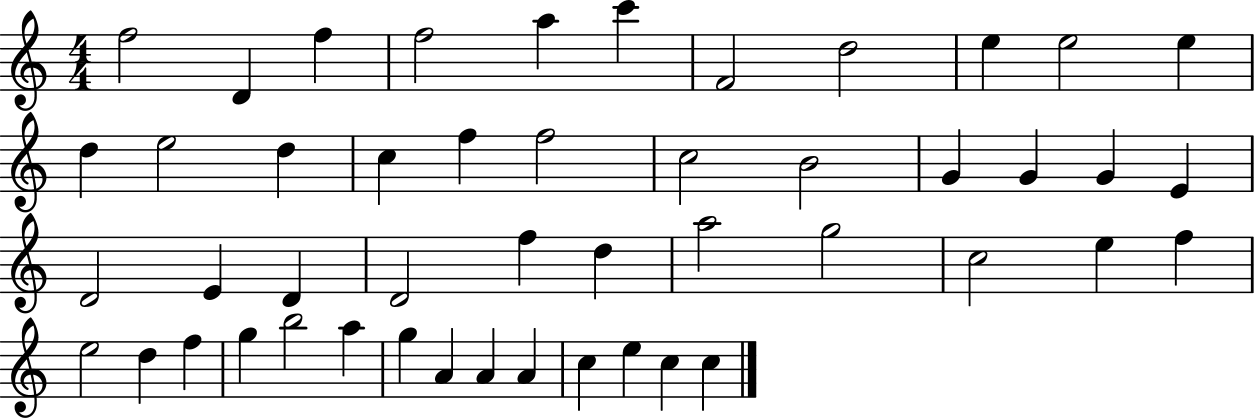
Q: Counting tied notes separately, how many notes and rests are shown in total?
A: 48